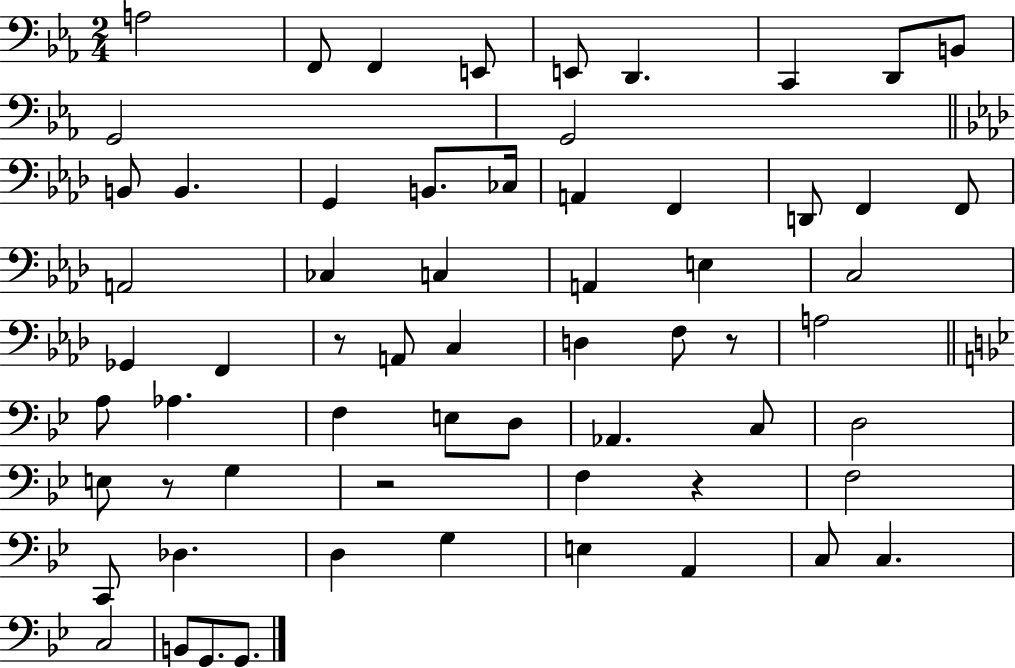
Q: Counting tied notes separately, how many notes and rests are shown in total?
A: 63